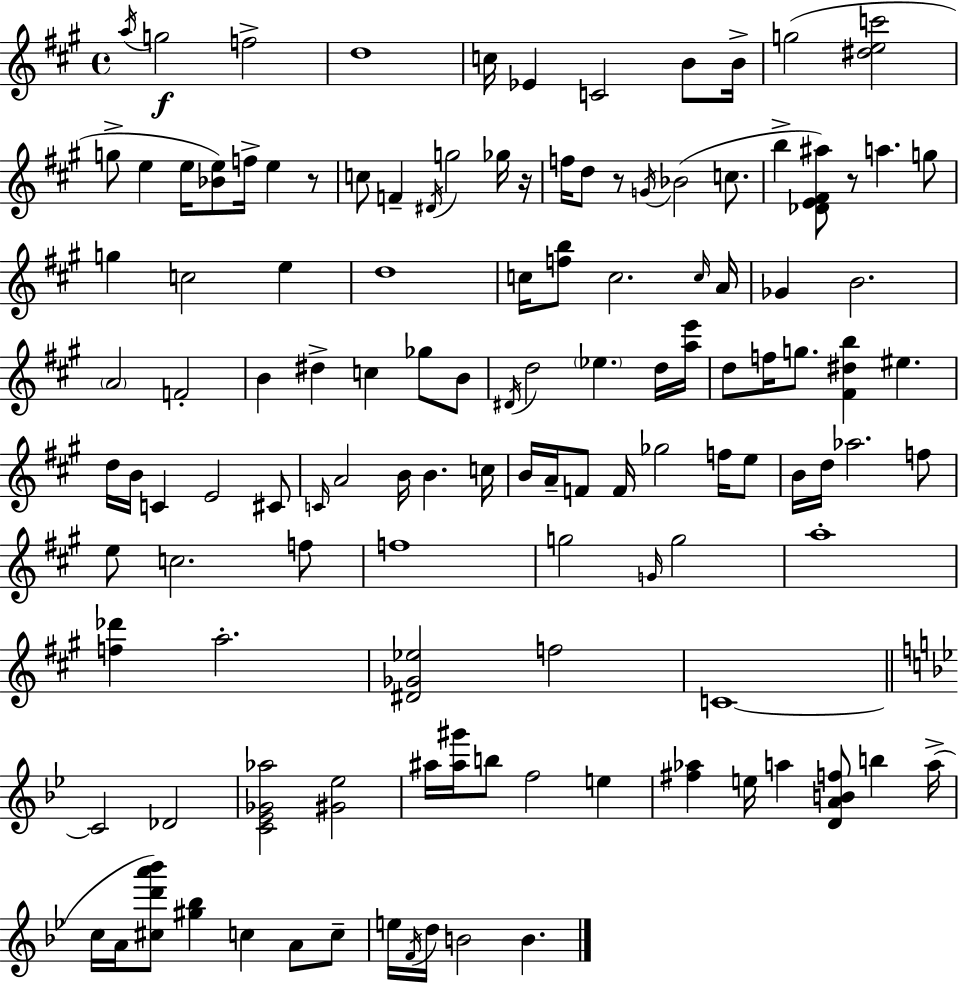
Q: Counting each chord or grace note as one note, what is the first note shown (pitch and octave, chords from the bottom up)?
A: A5